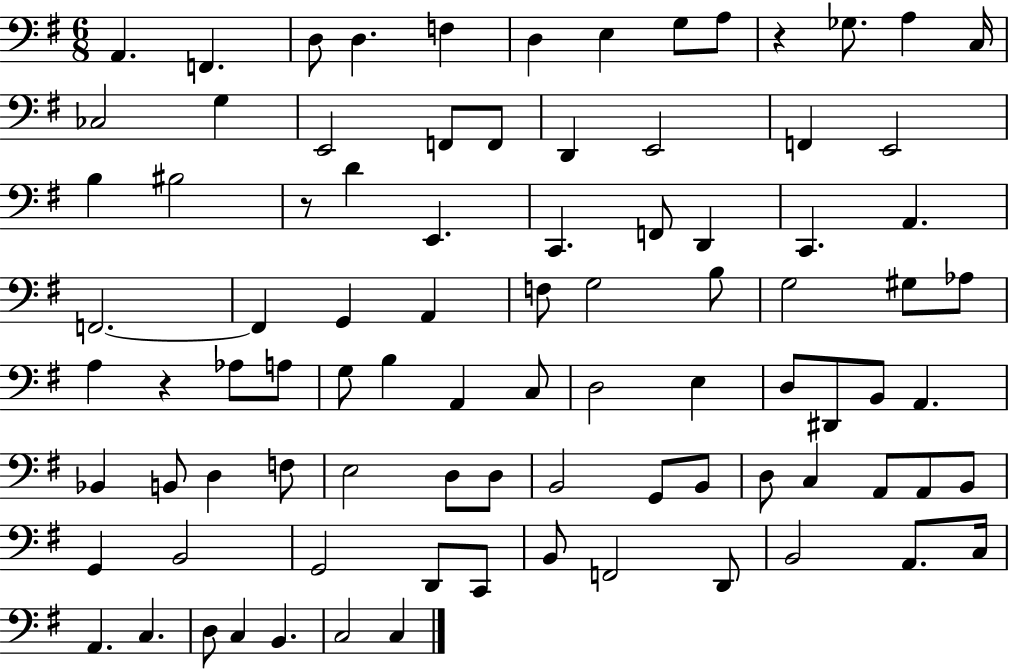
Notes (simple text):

A2/q. F2/q. D3/e D3/q. F3/q D3/q E3/q G3/e A3/e R/q Gb3/e. A3/q C3/s Cb3/h G3/q E2/h F2/e F2/e D2/q E2/h F2/q E2/h B3/q B#3/h R/e D4/q E2/q. C2/q. F2/e D2/q C2/q. A2/q. F2/h. F2/q G2/q A2/q F3/e G3/h B3/e G3/h G#3/e Ab3/e A3/q R/q Ab3/e A3/e G3/e B3/q A2/q C3/e D3/h E3/q D3/e D#2/e B2/e A2/q. Bb2/q B2/e D3/q F3/e E3/h D3/e D3/e B2/h G2/e B2/e D3/e C3/q A2/e A2/e B2/e G2/q B2/h G2/h D2/e C2/e B2/e F2/h D2/e B2/h A2/e. C3/s A2/q. C3/q. D3/e C3/q B2/q. C3/h C3/q